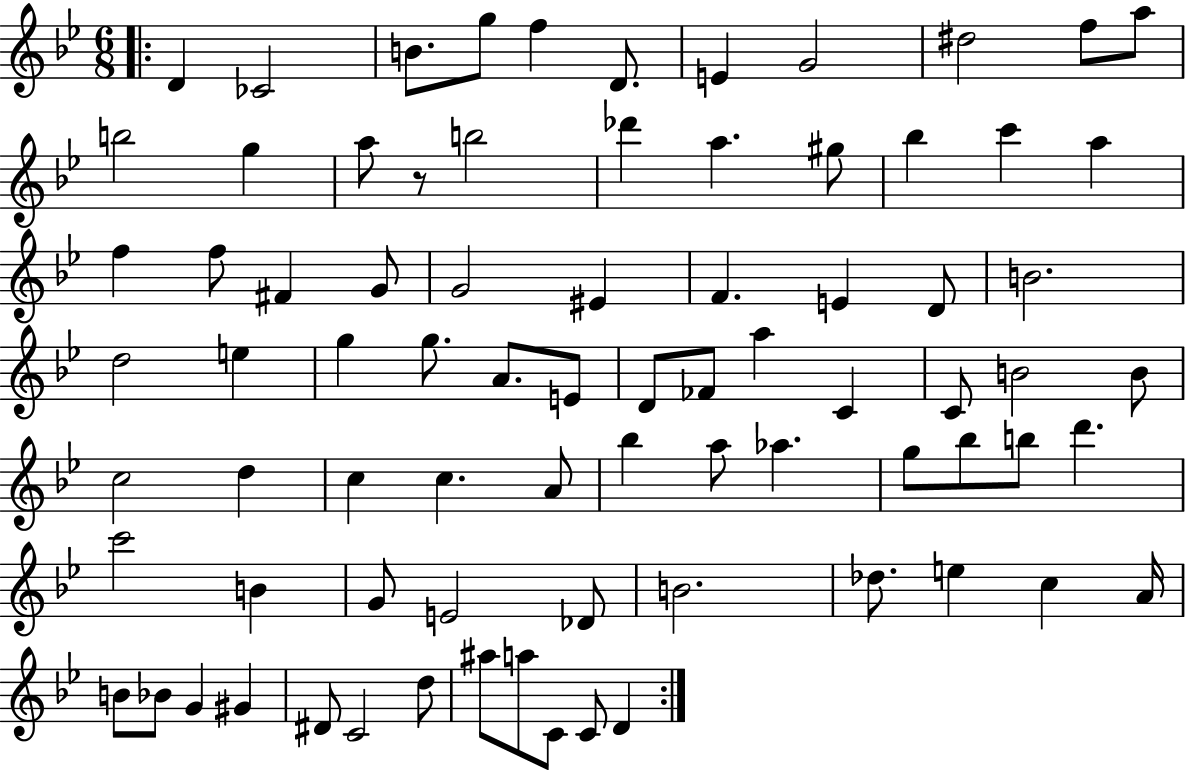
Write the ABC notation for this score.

X:1
T:
M:6/8
L:1/8
K:Bb
|: D2 _C4 | =B3/2 g f2 D3/2 | =E2 G4 | ^d4 f a |
=b4 g2 | a z =b4 | _d'2 a3 ^g | b2 c'2 a2 |
f2 f ^F2 G | G4 ^E2 | F3 =E2 D | =B6 |
d4 =e2 | g2 g3/2 A3/2 =E | D _F a2 C2 | C =B4 =B |
c4 d2 | c2 c3 A | b2 a _a3 | g b =b d'3 |
c'4 =B2 | G =E4 _D | =B6 | _d3/2 =e2 c2 A/2 |
=B _B G2 ^G2 | ^D C4 =d | ^a =a C C D2 :|